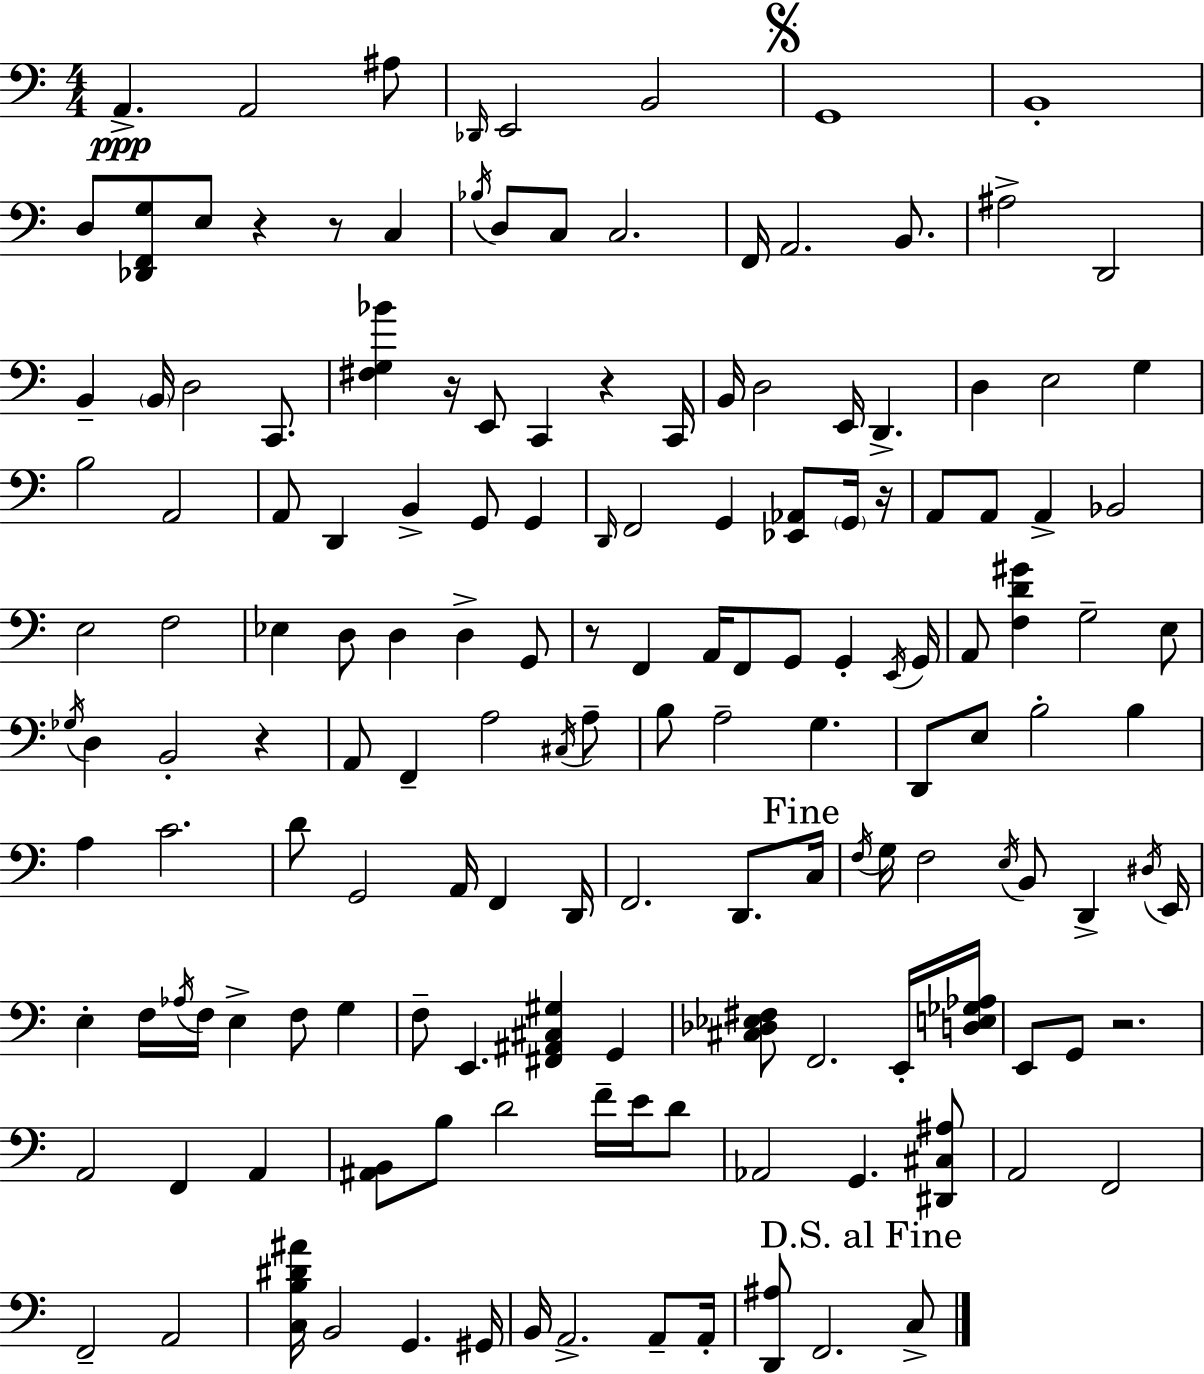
A2/q. A2/h A#3/e {Db2/s} E2/h B2/h G2/w B2/w D3/e [Db2,F2,G3]/e E3/e R/q R/e C3/q {Bb3/s} D3/e C3/e C3/h. F2/s A2/h. B2/e. A#3/h D2/h B2/q B2/s D3/h C2/e. [F#3,G3,Bb4]/q R/s E2/e C2/q R/q C2/s B2/s D3/h E2/s D2/q. D3/q E3/h G3/q B3/h A2/h A2/e D2/q B2/q G2/e G2/q {D2/s} F2/h G2/q [Eb2,Ab2]/e G2/s R/s A2/e A2/e A2/q Bb2/h E3/h F3/h Eb3/q D3/e D3/q D3/q G2/e R/e F2/q A2/s F2/e G2/e G2/q {E2/s} G2/s A2/e [F3,D4,G#4]/q G3/h E3/e {Gb3/s} D3/q B2/h R/q A2/e F2/q A3/h {C#3/s} A3/e B3/e A3/h G3/q. D2/e E3/e B3/h B3/q A3/q C4/h. D4/e G2/h A2/s F2/q D2/s F2/h. D2/e. C3/s {F3/s} G3/s F3/h {E3/s} B2/e D2/q {D#3/s} E2/s E3/q F3/s {Ab3/s} F3/s E3/q F3/e G3/q F3/e E2/q. [F#2,A#2,C#3,G#3]/q G2/q [C#3,Db3,Eb3,F#3]/e F2/h. E2/s [D3,E3,Gb3,Ab3]/s E2/e G2/e R/h. A2/h F2/q A2/q [A#2,B2]/e B3/e D4/h F4/s E4/s D4/e Ab2/h G2/q. [D#2,C#3,A#3]/e A2/h F2/h F2/h A2/h [C3,B3,D#4,A#4]/s B2/h G2/q. G#2/s B2/s A2/h. A2/e A2/s [D2,A#3]/e F2/h. C3/e